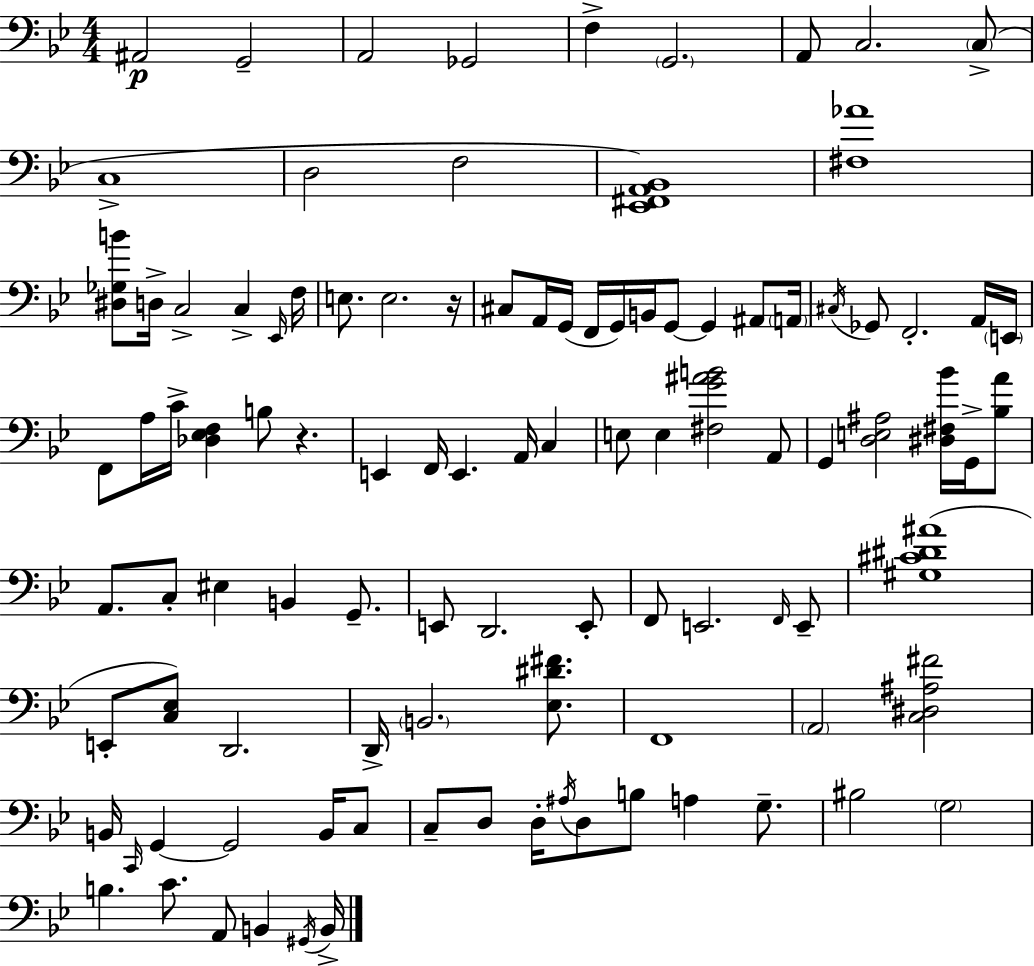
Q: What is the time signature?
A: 4/4